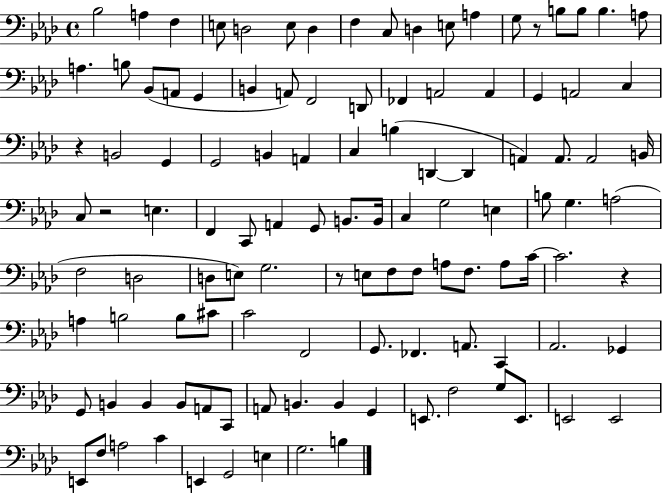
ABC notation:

X:1
T:
M:C
L:1/8
K:Ab clef=bass
B,4 =A,2 F,2 | =E, =D,4 =E, =D,2 | F,2 C, =D,2 =E, =A,2 | G, z =B, =B, =B,3 =A, |
=A,3 =B, (_B,, =A,, G,,2 | =B,,2 =A,,) F,,4 =D,, | _F,,2 =A,,4 =A,,2 | G,,2 =A,,4 C,2 |
z2 =B,,4 G,,2 | G,,4 =B,,2 =A,,2 | C,2 (=B,2 =D,,2- =D,,2 | =A,,2) =A,,3/2 =A,,4 =B,,/2 |
C, z4 =E,3 | F,,2 C,, =A,,2 G,, =B,,3/2 =B,,/2 | C,2 G,4 =E,2 | =B, G,3 (=A,4 |
F,4 =D,4 | =D, =E,) G,6 | z =E, F, F, =A, F,3/2 =A, C/2- | C6 z2 |
=A,2 =B,4 =B, ^C | C4 F,,4 | G,,3/2 _F,,3 =A,,3/2 C,,2 | A,,6 _G,,2 |
G,, =B,,2 =B,,2 =B,, =A,, C,, | =A,, =B,,3 =B,,2 G,,2 | =E,,3/2 F,4 G, =E,,3/2 | =E,,4 =E,,4 |
=E,, F, =A,4 C2 | =E,,2 G,,4 =E,2 | G,6 =B,2 |]